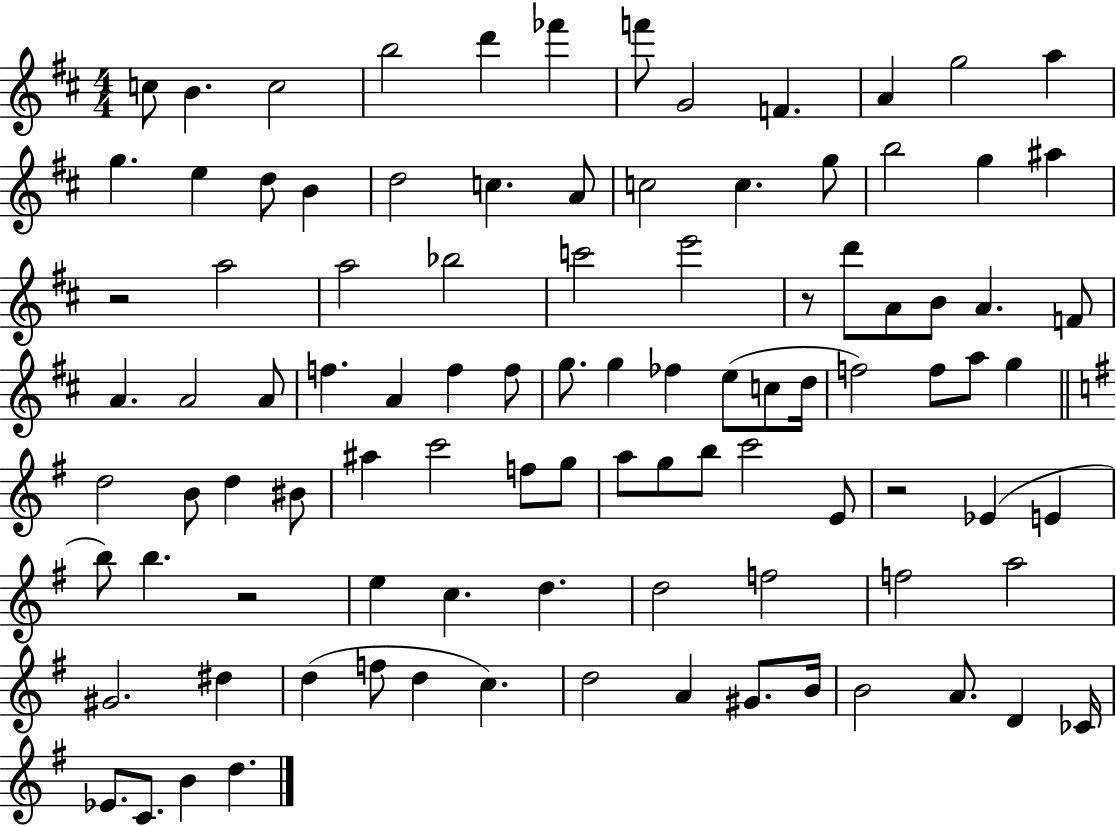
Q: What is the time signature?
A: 4/4